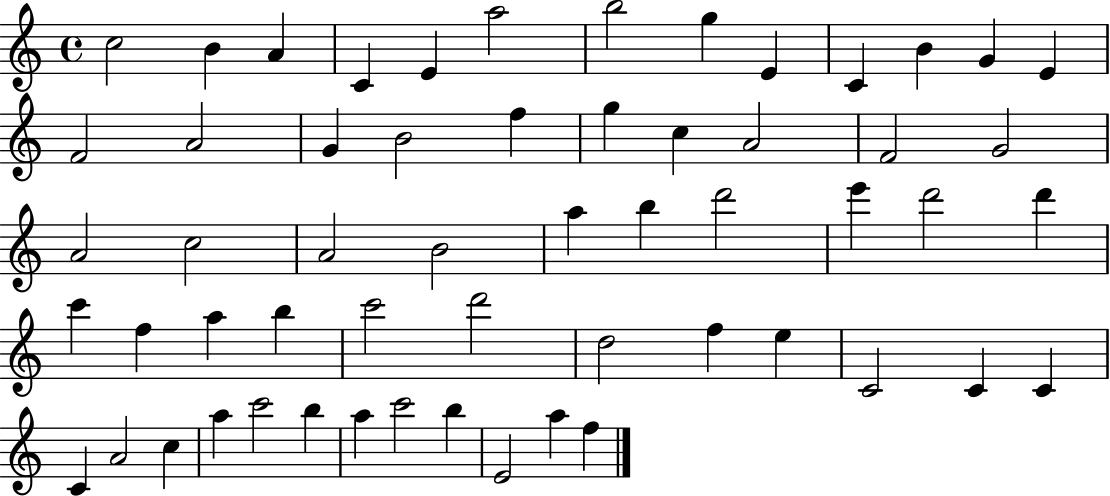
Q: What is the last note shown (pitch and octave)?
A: F5